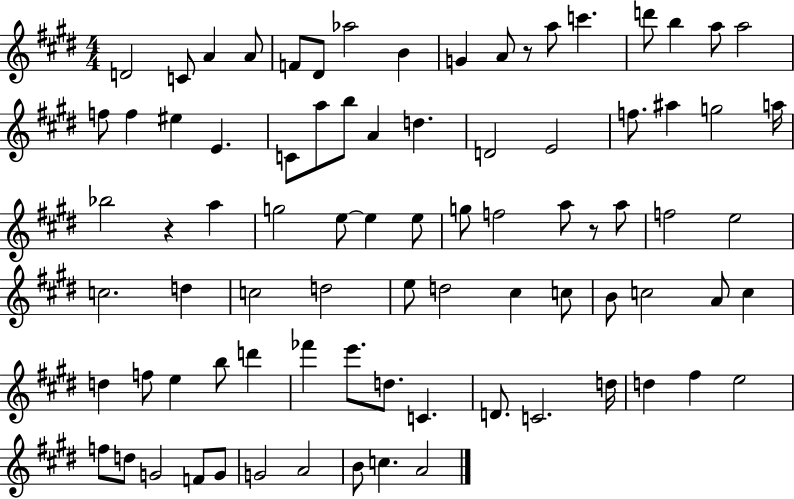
{
  \clef treble
  \numericTimeSignature
  \time 4/4
  \key e \major
  d'2 c'8 a'4 a'8 | f'8 dis'8 aes''2 b'4 | g'4 a'8 r8 a''8 c'''4. | d'''8 b''4 a''8 a''2 | \break f''8 f''4 eis''4 e'4. | c'8 a''8 b''8 a'4 d''4. | d'2 e'2 | f''8. ais''4 g''2 a''16 | \break bes''2 r4 a''4 | g''2 e''8~ e''4 e''8 | g''8 f''2 a''8 r8 a''8 | f''2 e''2 | \break c''2. d''4 | c''2 d''2 | e''8 d''2 cis''4 c''8 | b'8 c''2 a'8 c''4 | \break d''4 f''8 e''4 b''8 d'''4 | fes'''4 e'''8. d''8. c'4. | d'8. c'2. d''16 | d''4 fis''4 e''2 | \break f''8 d''8 g'2 f'8 g'8 | g'2 a'2 | b'8 c''4. a'2 | \bar "|."
}